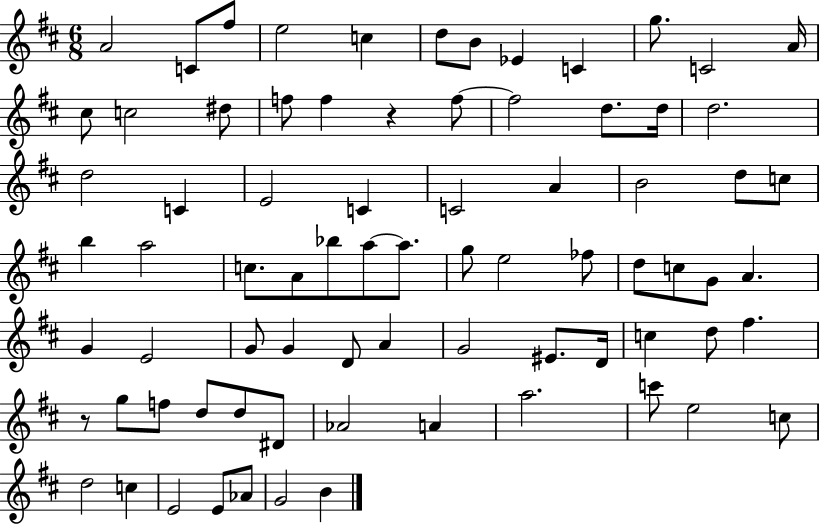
X:1
T:
M:6/8
L:1/8
K:D
A4 =C f | e4 =c2 | d B _E2 =C2 | g3/2 =C4 A/2 |
c =c4 ^d | =f =f2 z2 =f- | =f4 d3/2 d/2 | d6 |
d4 =C2 | E4 =C2 | =C4 A2 | B4 d =c |
b2 a4 | =c3/2 A _b a- a3/2 | g e4 _f | d =c G A3 |
G2 E4 | G G2 D A2 | G4 ^E3/2 D/2 | =c2 d f3 |
z g =f d d ^D | _A4 =A2 | a6 | =c' e4 =c |
d4 =c2 | E4 E _A | G4 B2 |]